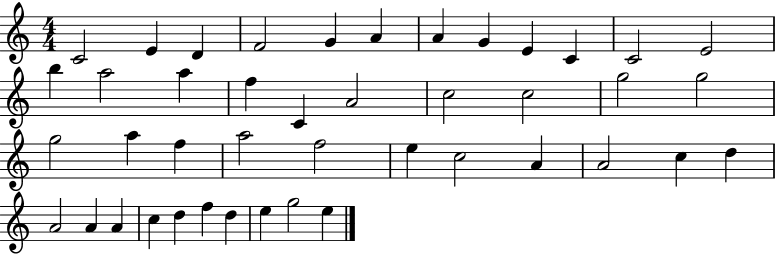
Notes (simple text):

C4/h E4/q D4/q F4/h G4/q A4/q A4/q G4/q E4/q C4/q C4/h E4/h B5/q A5/h A5/q F5/q C4/q A4/h C5/h C5/h G5/h G5/h G5/h A5/q F5/q A5/h F5/h E5/q C5/h A4/q A4/h C5/q D5/q A4/h A4/q A4/q C5/q D5/q F5/q D5/q E5/q G5/h E5/q